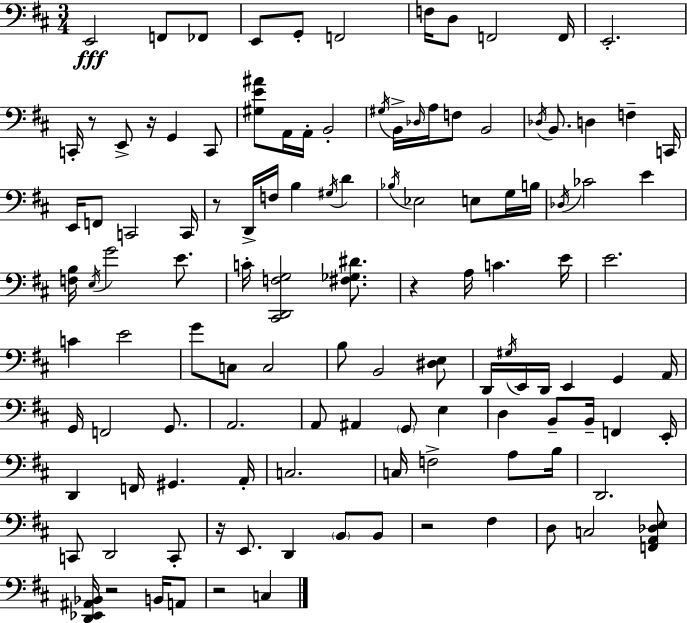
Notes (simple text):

E2/h F2/e Fb2/e E2/e G2/e F2/h F3/s D3/e F2/h F2/s E2/h. C2/s R/e E2/e R/s G2/q C2/e [G#3,E4,A#4]/e A2/s A2/s B2/h {G#3/s} B2/s {Db3/s} A3/s F3/e B2/h {Db3/s} B2/e. D3/q F3/q C2/s E2/s F2/e C2/h C2/s R/e D2/s F3/s B3/q {G#3/s} D4/q {Bb3/s} Eb3/h E3/e G3/s B3/s {Db3/s} Cb4/h E4/q [F3,B3]/s {E3/s} G4/h E4/e. C4/s [C#2,D2,F3,G3]/h [F#3,Gb3,D#4]/e. R/q A3/s C4/q. E4/s E4/h. C4/q E4/h G4/e C3/e C3/h B3/e B2/h [D#3,E3]/e D2/s {G#3/s} E2/s D2/s E2/q G2/q A2/s G2/s F2/h G2/e. A2/h. A2/e A#2/q G2/e E3/q D3/q B2/e B2/s F2/q E2/s D2/q F2/s G#2/q. A2/s C3/h. C3/s F3/h A3/e B3/s D2/h. C2/e D2/h C2/e R/s E2/e. D2/q B2/e B2/e R/h F#3/q D3/e C3/h [F2,A2,Db3,E3]/e [D2,Eb2,A#2,Bb2]/s R/h B2/s A2/e R/h C3/q